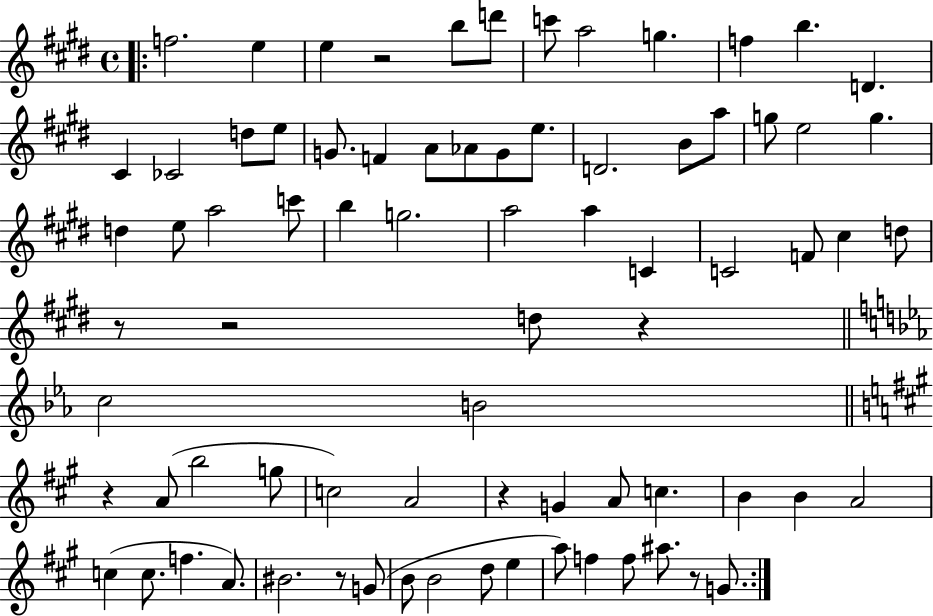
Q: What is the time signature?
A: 4/4